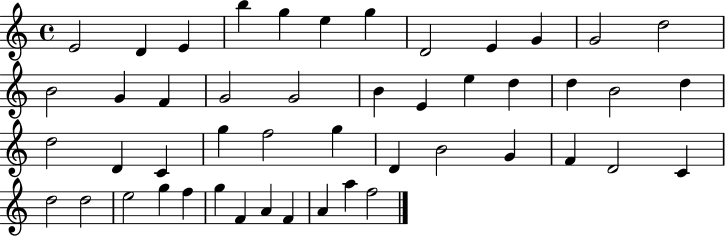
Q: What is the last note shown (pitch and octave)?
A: F5